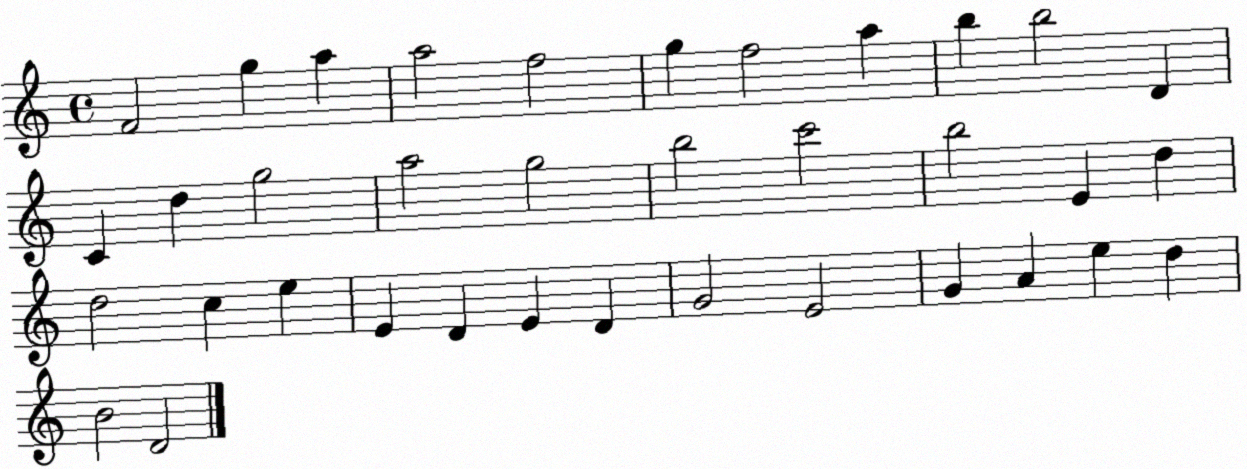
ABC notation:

X:1
T:
M:C
L:1/8
K:C
F4 g2 a2 | a4 f4 | g2 f4 a2 | b2 b4 D2 |
C2 d2 g4 | a4 g4 | b4 c'4 | b4 E2 d2 |
d4 c2 e2 | E2 D2 E2 D2 | G4 E4 | G2 A2 e2 d2 |
B4 D4 |]